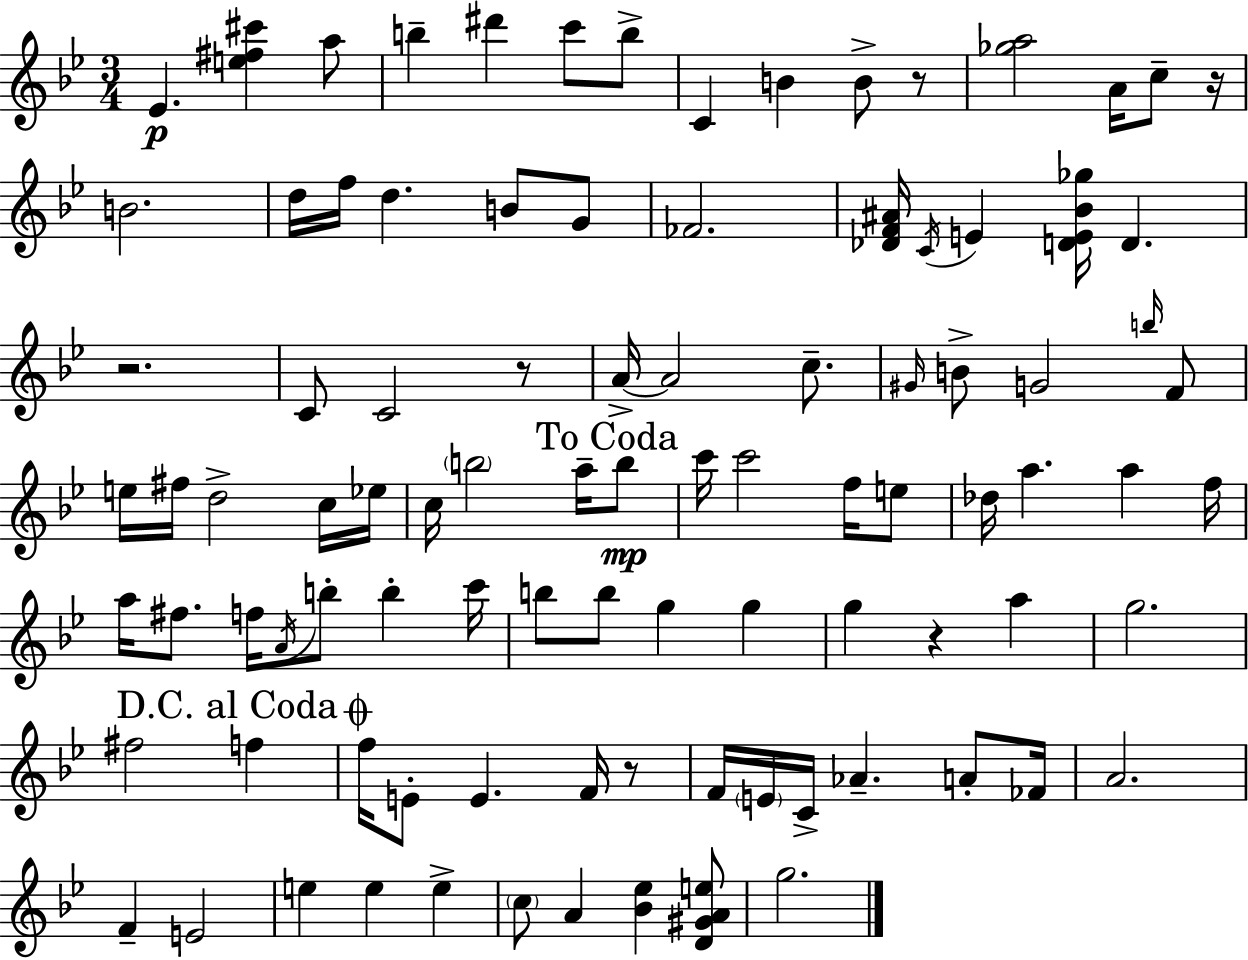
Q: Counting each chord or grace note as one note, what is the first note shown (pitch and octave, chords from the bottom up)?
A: Eb4